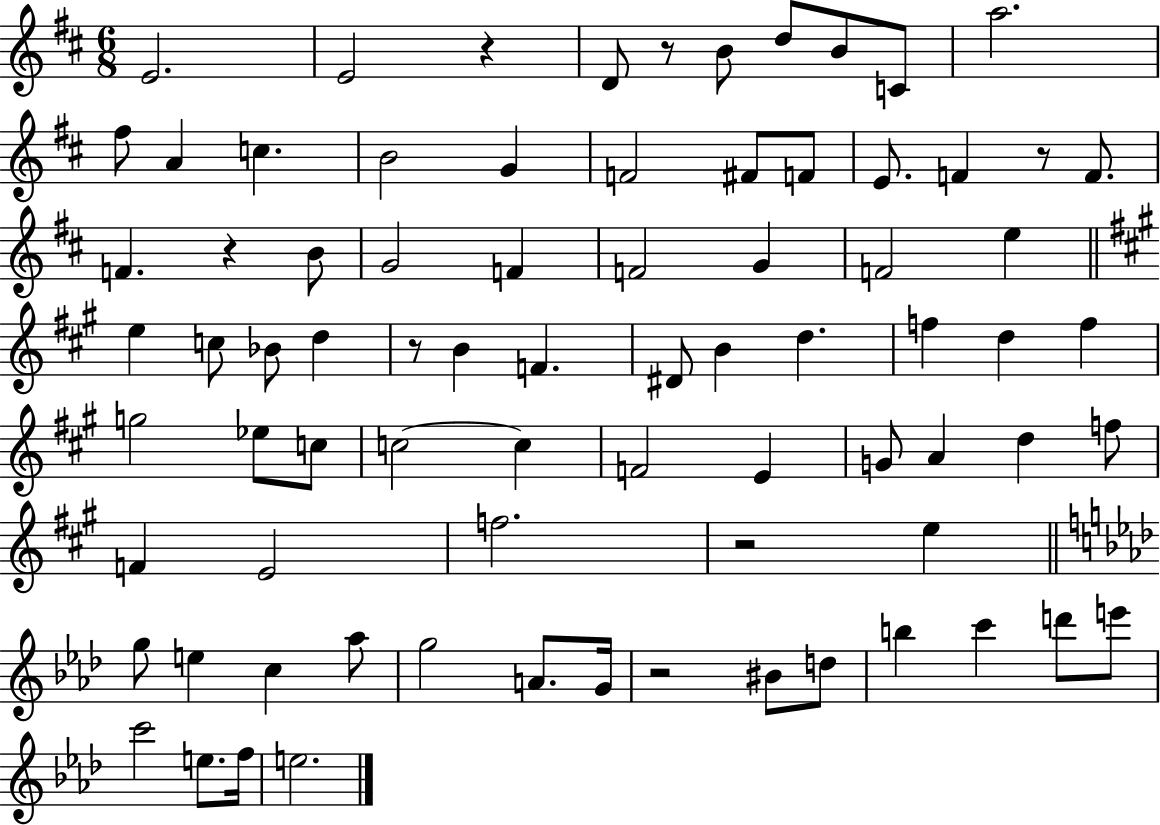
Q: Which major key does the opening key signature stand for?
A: D major